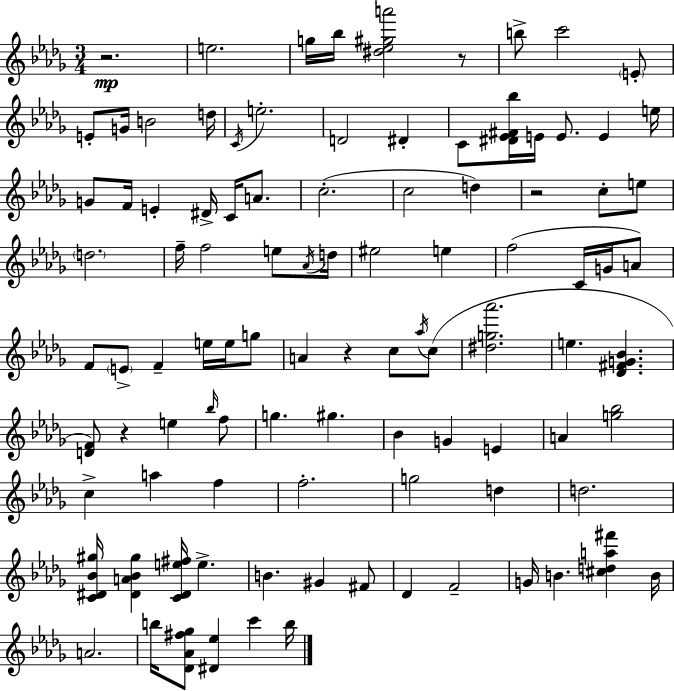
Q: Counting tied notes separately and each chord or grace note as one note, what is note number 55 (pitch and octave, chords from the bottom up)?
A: [D#5,G5,Ab6]